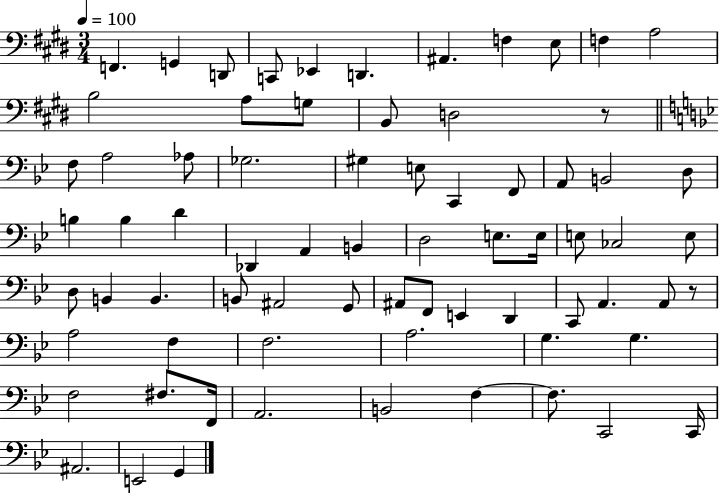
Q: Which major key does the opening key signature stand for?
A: E major